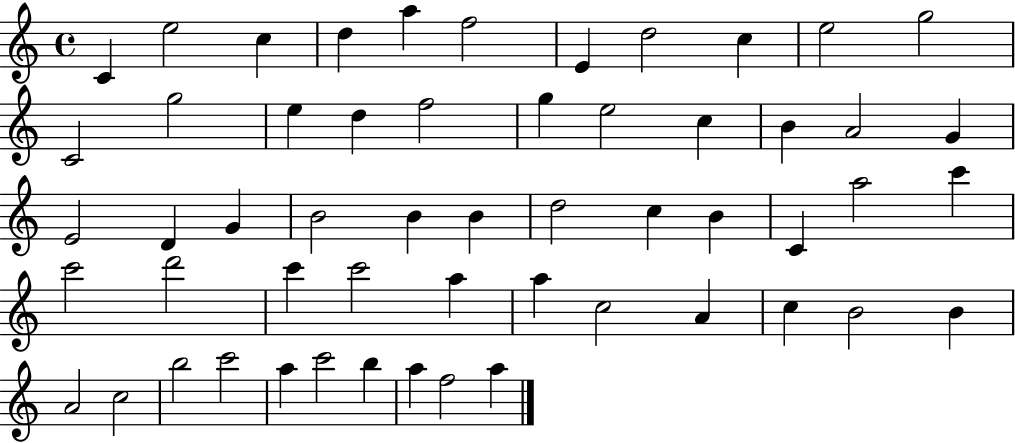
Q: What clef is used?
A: treble